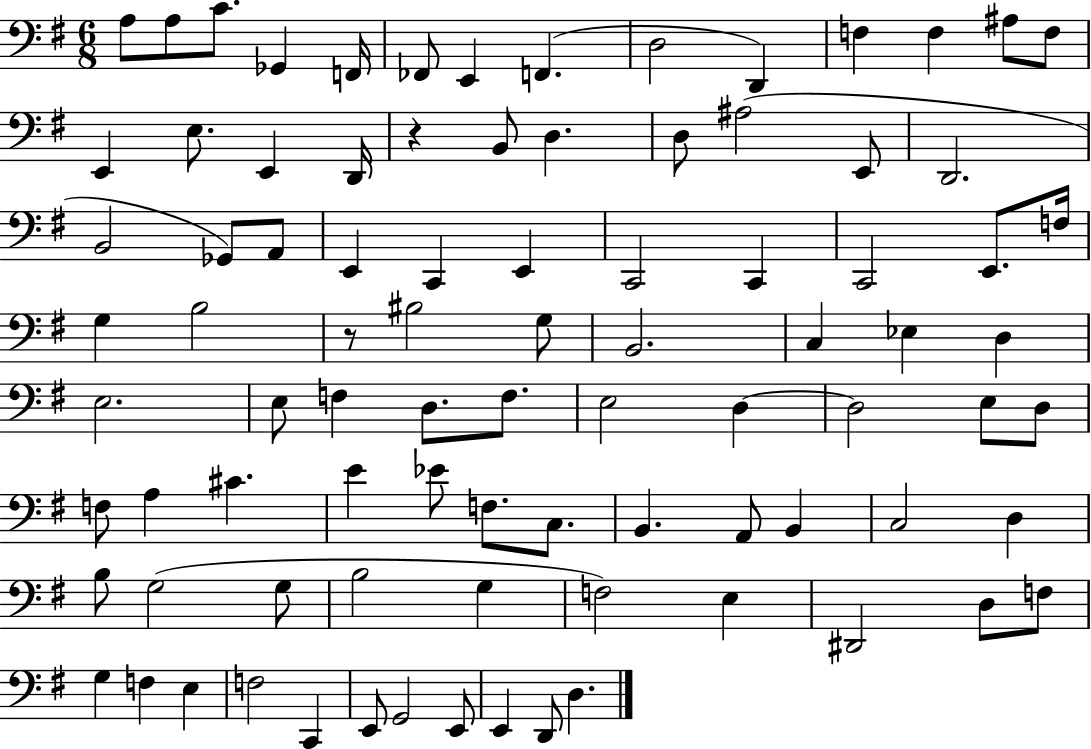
{
  \clef bass
  \numericTimeSignature
  \time 6/8
  \key g \major
  a8 a8 c'8. ges,4 f,16 | fes,8 e,4 f,4.( | d2 d,4) | f4 f4 ais8 f8 | \break e,4 e8. e,4 d,16 | r4 b,8 d4. | d8 ais2( e,8 | d,2. | \break b,2 ges,8) a,8 | e,4 c,4 e,4 | c,2 c,4 | c,2 e,8. f16 | \break g4 b2 | r8 bis2 g8 | b,2. | c4 ees4 d4 | \break e2. | e8 f4 d8. f8. | e2 d4~ | d2 e8 d8 | \break f8 a4 cis'4. | e'4 ees'8 f8. c8. | b,4. a,8 b,4 | c2 d4 | \break b8 g2( g8 | b2 g4 | f2) e4 | dis,2 d8 f8 | \break g4 f4 e4 | f2 c,4 | e,8 g,2 e,8 | e,4 d,8 d4. | \break \bar "|."
}